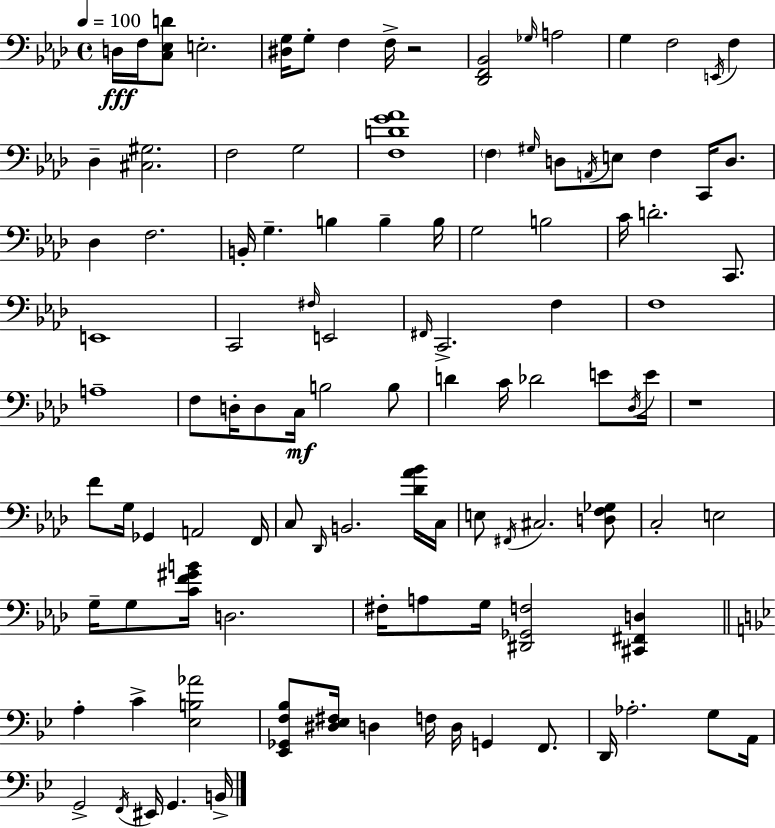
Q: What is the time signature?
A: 4/4